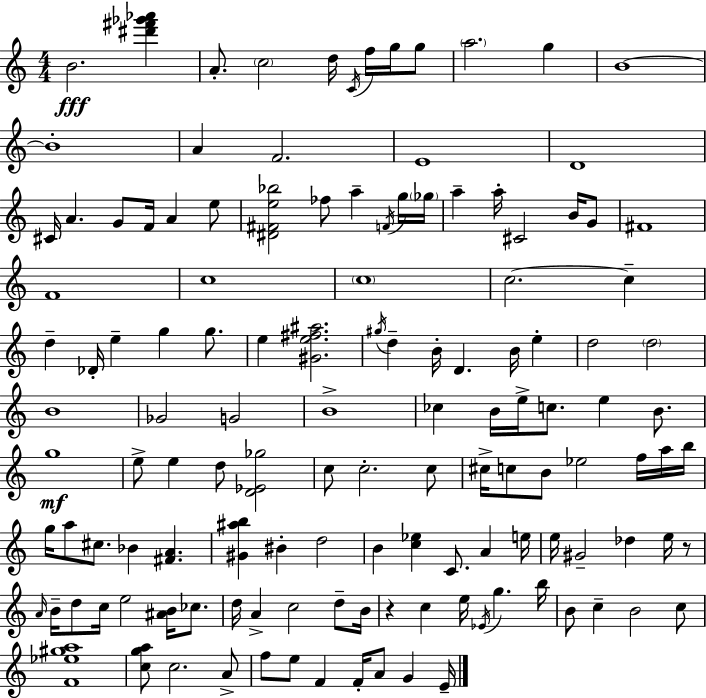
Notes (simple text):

B4/h. [D#6,F#6,Gb6,Ab6]/q A4/e. C5/h D5/s {C4/s} F5/s G5/s G5/e A5/h. G5/q B4/w B4/w A4/q F4/h. E4/w D4/w C#4/s A4/q. G4/e F4/s A4/q E5/e [D#4,F#4,E5,Bb5]/h Fb5/e A5/q {F4/s} G5/s Gb5/s A5/q A5/s C#4/h B4/s G4/e F#4/w F4/w C5/w C5/w C5/h. C5/q D5/q Db4/s E5/q G5/q G5/e. E5/q [G#4,E5,F#5,A#5]/h. {G#5/s} D5/q B4/s D4/q. B4/s E5/q D5/h D5/h B4/w Gb4/h G4/h B4/w Cb5/q B4/s E5/s C5/e. E5/q B4/e. G5/w E5/e E5/q D5/e [D4,Eb4,Gb5]/h C5/e C5/h. C5/e C#5/s C5/e B4/e Eb5/h F5/s A5/s B5/s G5/s A5/e C#5/e. Bb4/q [F#4,A4]/q. [G#4,A#5,B5]/q B#4/q D5/h B4/q [C5,Eb5]/q C4/e. A4/q E5/s E5/s G#4/h Db5/q E5/s R/e {A4/s} B4/s D5/e C5/s E5/h [A#4,B4]/s Cb5/e. D5/s A4/q C5/h D5/e B4/s R/q C5/q E5/s {Eb4/s} G5/q. B5/s B4/e C5/q B4/h C5/e [F4,Eb5,G#5,A5]/w [C5,G5,A5]/e C5/h. A4/e F5/e E5/e F4/q F4/s A4/e G4/q E4/s